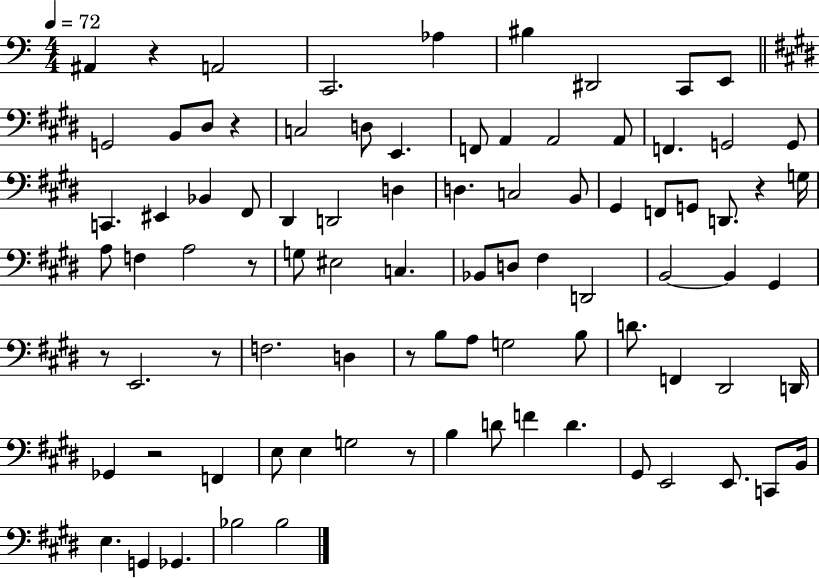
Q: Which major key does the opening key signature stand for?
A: C major